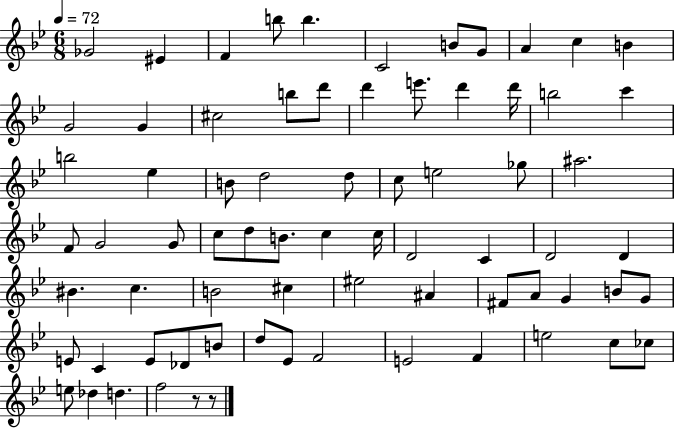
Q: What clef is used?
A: treble